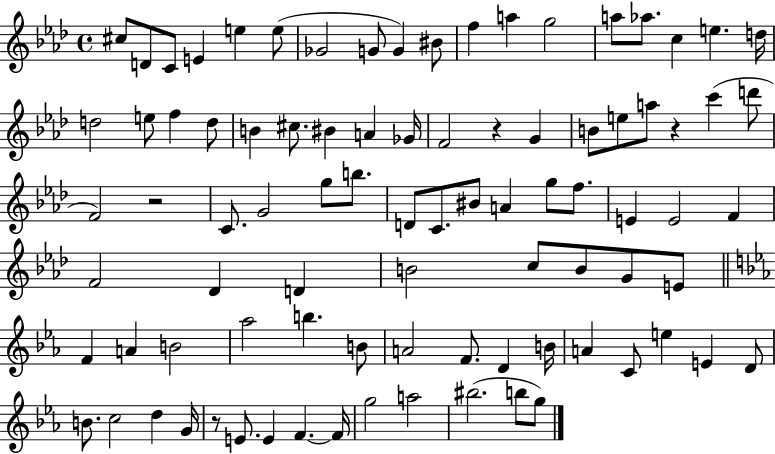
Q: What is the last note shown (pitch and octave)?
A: G5